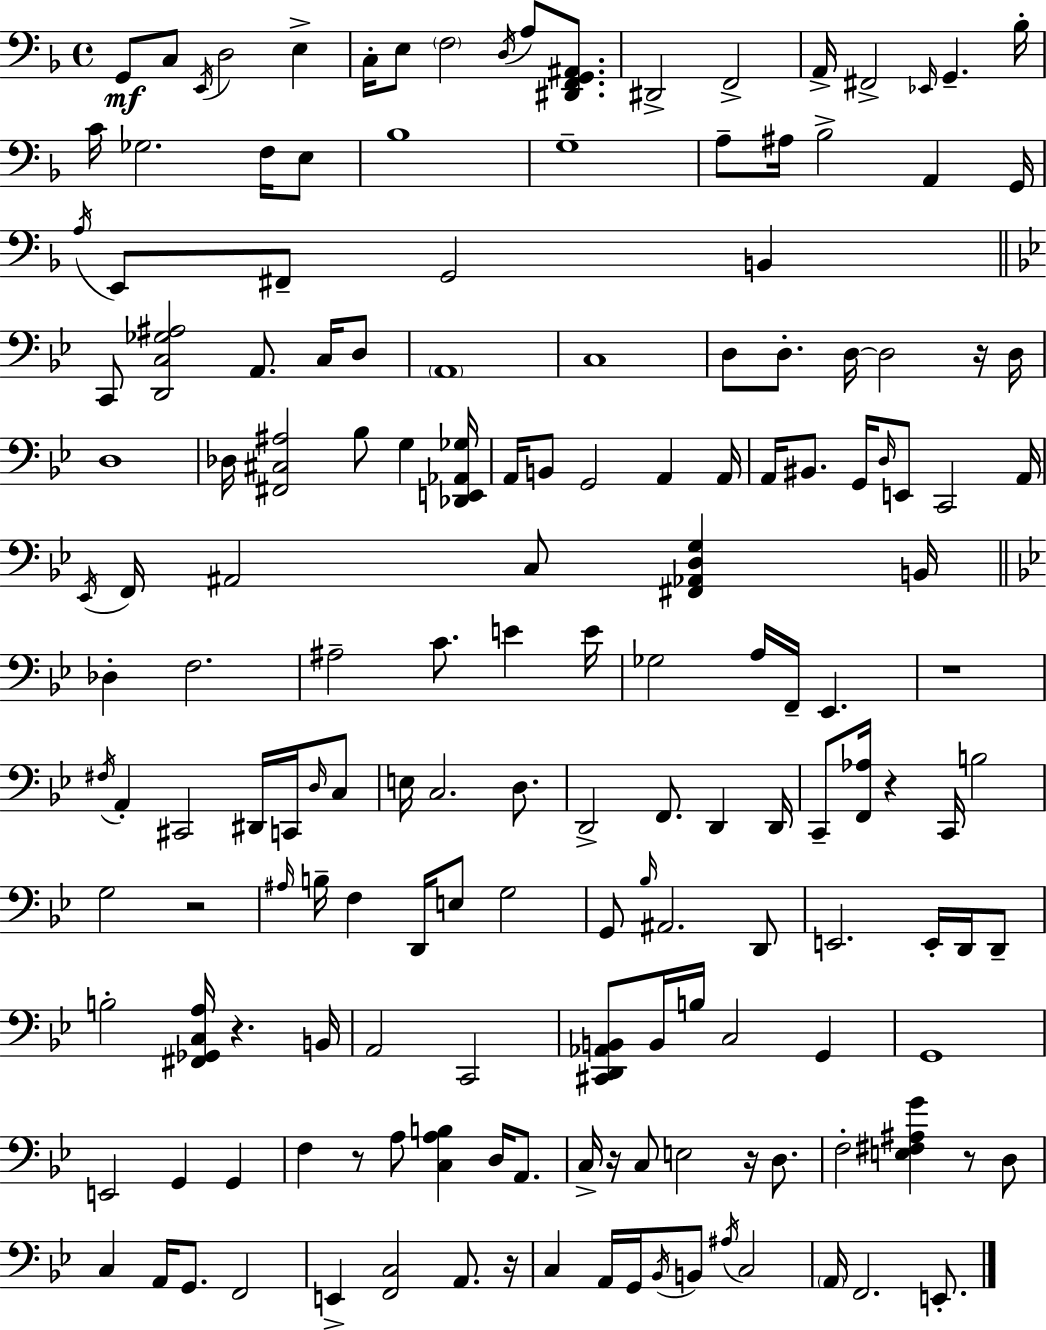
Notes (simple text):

G2/e C3/e {E2/s} D3/h E3/q C3/s E3/e F3/h {D3/s} A3/e [D#2,F2,G2,A#2]/e. D#2/h F2/h A2/s F#2/h {Eb2/s} G2/q. Bb3/s C4/s Gb3/h. F3/s E3/e Bb3/w G3/w A3/e A#3/s Bb3/h A2/q G2/s {A3/s} E2/e F#2/e G2/h B2/q C2/e [D2,C3,Gb3,A#3]/h A2/e. C3/s D3/e A2/w C3/w D3/e D3/e. D3/s D3/h R/s D3/s D3/w Db3/s [F#2,C#3,A#3]/h Bb3/e G3/q [Db2,E2,Ab2,Gb3]/s A2/s B2/e G2/h A2/q A2/s A2/s B#2/e. G2/s {D3/s} E2/e C2/h A2/s {Eb2/s} F2/s A#2/h C3/e [F#2,Ab2,D3,G3]/q B2/s Db3/q F3/h. A#3/h C4/e. E4/q E4/s Gb3/h A3/s F2/s Eb2/q. R/w {F#3/s} A2/q C#2/h D#2/s C2/s {D3/s} C3/e E3/s C3/h. D3/e. D2/h F2/e. D2/q D2/s C2/e [F2,Ab3]/s R/q C2/s B3/h G3/h R/h {A#3/s} B3/s F3/q D2/s E3/e G3/h G2/e {Bb3/s} A#2/h. D2/e E2/h. E2/s D2/s D2/e B3/h [F#2,Gb2,C3,A3]/s R/q. B2/s A2/h C2/h [C#2,D2,Ab2,B2]/e B2/s B3/s C3/h G2/q G2/w E2/h G2/q G2/q F3/q R/e A3/e [C3,A3,B3]/q D3/s A2/e. C3/s R/s C3/e E3/h R/s D3/e. F3/h [E3,F#3,A#3,G4]/q R/e D3/e C3/q A2/s G2/e. F2/h E2/q [F2,C3]/h A2/e. R/s C3/q A2/s G2/s {Bb2/s} B2/e {A#3/s} C3/h A2/s F2/h. E2/e.